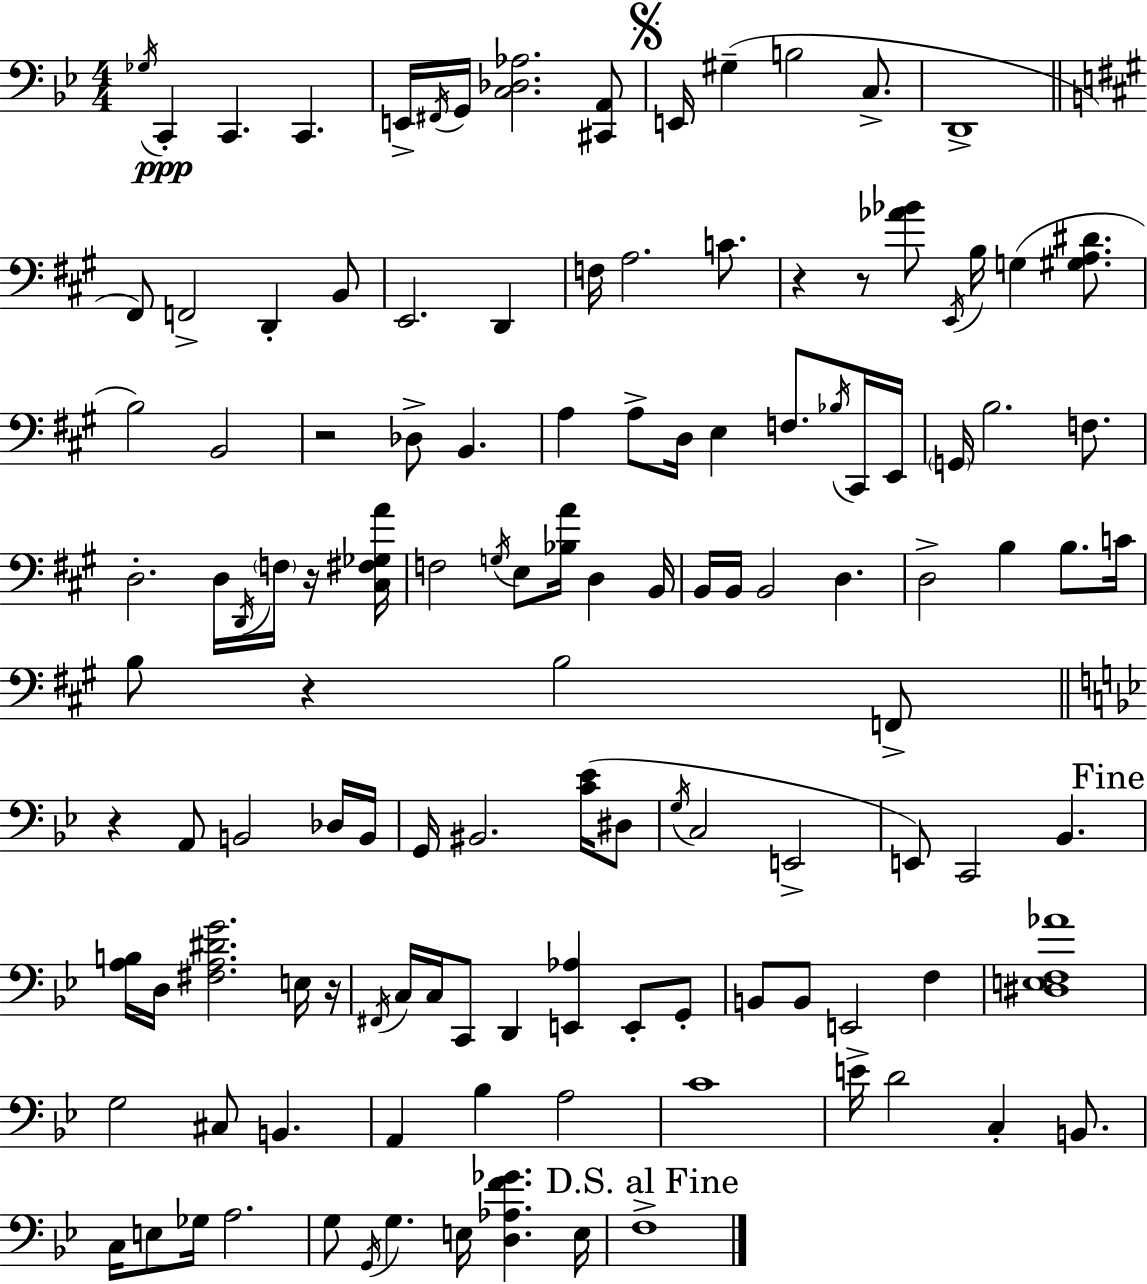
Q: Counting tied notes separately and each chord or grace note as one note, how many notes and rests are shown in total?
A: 125